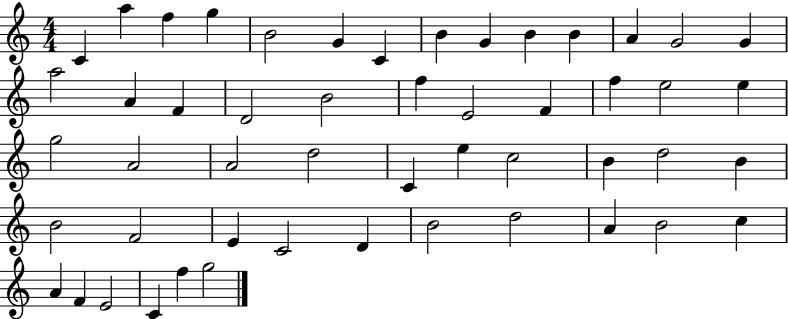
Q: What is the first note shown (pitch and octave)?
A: C4